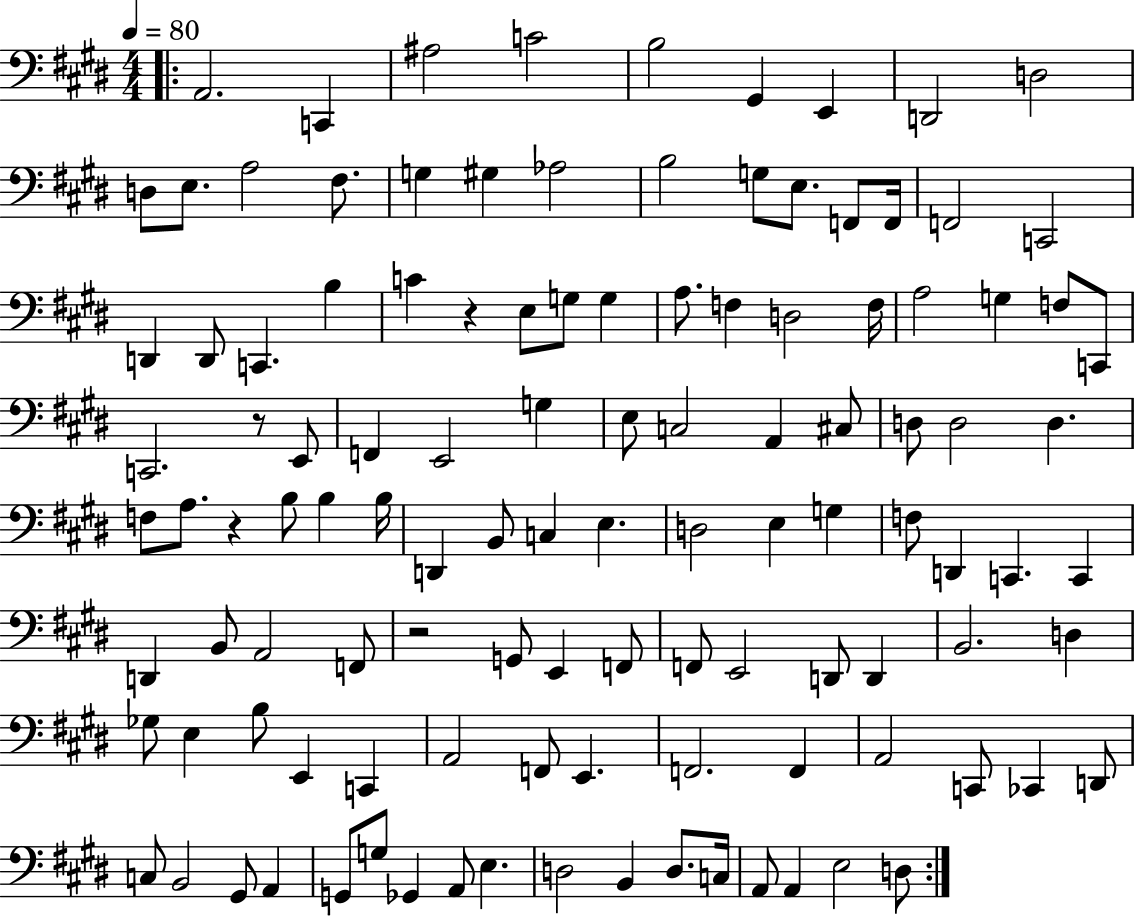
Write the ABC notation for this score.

X:1
T:
M:4/4
L:1/8
Q:1/4=80
K:E clef=bass
|: A,,6 =C,,2 | ^A,4 =C4 | B,4 G,,2 E,,2 | =D,,4 =D,4 |
=D, E,3/2 A,4 F,3/2 | =G,2 ^G,2 _A,4 | B,4 =G, E,3/2 =F,, =F,,/2 | =F,,4 =C,,4 |
=D,,2 =D,, =C,,3 B,2 | =C2 z2 E, =G, =G,2 | A,3/2 =F,2 =D,4 =F,/2 | A,4 =G,2 =F, =C,, |
=C,,6 z E,, | =F,,2 E,,4 =G,2 | E, =C,4 A,,2 ^C, | =D, =D,4 =D,3 |
=F, A,3/2 z2 B, B,2 B,/2 | =D,,2 B,, =C,2 E,3 | =D,4 E,2 =G,2 | =F, =D,,2 =C,,3 =C,,2 |
=D,,2 B,, A,,4 =F,, | z4 =G,, E,,2 =F,, | =F,, E,,4 =D,, =D,,2 | B,,6 =D,2 |
_G, E,2 B, E,,2 =C,,2 | A,,4 =F,, E,,3 | =F,,6 =F,,2 | A,,4 =C,, _C,,2 =D,, |
=C, B,,4 G,, A,,2 | =G,, =G, _G,,2 A,, E,3 | =D,4 B,,2 =D,3/2 =C,/2 | A,, A,,2 E,4 =D, :|